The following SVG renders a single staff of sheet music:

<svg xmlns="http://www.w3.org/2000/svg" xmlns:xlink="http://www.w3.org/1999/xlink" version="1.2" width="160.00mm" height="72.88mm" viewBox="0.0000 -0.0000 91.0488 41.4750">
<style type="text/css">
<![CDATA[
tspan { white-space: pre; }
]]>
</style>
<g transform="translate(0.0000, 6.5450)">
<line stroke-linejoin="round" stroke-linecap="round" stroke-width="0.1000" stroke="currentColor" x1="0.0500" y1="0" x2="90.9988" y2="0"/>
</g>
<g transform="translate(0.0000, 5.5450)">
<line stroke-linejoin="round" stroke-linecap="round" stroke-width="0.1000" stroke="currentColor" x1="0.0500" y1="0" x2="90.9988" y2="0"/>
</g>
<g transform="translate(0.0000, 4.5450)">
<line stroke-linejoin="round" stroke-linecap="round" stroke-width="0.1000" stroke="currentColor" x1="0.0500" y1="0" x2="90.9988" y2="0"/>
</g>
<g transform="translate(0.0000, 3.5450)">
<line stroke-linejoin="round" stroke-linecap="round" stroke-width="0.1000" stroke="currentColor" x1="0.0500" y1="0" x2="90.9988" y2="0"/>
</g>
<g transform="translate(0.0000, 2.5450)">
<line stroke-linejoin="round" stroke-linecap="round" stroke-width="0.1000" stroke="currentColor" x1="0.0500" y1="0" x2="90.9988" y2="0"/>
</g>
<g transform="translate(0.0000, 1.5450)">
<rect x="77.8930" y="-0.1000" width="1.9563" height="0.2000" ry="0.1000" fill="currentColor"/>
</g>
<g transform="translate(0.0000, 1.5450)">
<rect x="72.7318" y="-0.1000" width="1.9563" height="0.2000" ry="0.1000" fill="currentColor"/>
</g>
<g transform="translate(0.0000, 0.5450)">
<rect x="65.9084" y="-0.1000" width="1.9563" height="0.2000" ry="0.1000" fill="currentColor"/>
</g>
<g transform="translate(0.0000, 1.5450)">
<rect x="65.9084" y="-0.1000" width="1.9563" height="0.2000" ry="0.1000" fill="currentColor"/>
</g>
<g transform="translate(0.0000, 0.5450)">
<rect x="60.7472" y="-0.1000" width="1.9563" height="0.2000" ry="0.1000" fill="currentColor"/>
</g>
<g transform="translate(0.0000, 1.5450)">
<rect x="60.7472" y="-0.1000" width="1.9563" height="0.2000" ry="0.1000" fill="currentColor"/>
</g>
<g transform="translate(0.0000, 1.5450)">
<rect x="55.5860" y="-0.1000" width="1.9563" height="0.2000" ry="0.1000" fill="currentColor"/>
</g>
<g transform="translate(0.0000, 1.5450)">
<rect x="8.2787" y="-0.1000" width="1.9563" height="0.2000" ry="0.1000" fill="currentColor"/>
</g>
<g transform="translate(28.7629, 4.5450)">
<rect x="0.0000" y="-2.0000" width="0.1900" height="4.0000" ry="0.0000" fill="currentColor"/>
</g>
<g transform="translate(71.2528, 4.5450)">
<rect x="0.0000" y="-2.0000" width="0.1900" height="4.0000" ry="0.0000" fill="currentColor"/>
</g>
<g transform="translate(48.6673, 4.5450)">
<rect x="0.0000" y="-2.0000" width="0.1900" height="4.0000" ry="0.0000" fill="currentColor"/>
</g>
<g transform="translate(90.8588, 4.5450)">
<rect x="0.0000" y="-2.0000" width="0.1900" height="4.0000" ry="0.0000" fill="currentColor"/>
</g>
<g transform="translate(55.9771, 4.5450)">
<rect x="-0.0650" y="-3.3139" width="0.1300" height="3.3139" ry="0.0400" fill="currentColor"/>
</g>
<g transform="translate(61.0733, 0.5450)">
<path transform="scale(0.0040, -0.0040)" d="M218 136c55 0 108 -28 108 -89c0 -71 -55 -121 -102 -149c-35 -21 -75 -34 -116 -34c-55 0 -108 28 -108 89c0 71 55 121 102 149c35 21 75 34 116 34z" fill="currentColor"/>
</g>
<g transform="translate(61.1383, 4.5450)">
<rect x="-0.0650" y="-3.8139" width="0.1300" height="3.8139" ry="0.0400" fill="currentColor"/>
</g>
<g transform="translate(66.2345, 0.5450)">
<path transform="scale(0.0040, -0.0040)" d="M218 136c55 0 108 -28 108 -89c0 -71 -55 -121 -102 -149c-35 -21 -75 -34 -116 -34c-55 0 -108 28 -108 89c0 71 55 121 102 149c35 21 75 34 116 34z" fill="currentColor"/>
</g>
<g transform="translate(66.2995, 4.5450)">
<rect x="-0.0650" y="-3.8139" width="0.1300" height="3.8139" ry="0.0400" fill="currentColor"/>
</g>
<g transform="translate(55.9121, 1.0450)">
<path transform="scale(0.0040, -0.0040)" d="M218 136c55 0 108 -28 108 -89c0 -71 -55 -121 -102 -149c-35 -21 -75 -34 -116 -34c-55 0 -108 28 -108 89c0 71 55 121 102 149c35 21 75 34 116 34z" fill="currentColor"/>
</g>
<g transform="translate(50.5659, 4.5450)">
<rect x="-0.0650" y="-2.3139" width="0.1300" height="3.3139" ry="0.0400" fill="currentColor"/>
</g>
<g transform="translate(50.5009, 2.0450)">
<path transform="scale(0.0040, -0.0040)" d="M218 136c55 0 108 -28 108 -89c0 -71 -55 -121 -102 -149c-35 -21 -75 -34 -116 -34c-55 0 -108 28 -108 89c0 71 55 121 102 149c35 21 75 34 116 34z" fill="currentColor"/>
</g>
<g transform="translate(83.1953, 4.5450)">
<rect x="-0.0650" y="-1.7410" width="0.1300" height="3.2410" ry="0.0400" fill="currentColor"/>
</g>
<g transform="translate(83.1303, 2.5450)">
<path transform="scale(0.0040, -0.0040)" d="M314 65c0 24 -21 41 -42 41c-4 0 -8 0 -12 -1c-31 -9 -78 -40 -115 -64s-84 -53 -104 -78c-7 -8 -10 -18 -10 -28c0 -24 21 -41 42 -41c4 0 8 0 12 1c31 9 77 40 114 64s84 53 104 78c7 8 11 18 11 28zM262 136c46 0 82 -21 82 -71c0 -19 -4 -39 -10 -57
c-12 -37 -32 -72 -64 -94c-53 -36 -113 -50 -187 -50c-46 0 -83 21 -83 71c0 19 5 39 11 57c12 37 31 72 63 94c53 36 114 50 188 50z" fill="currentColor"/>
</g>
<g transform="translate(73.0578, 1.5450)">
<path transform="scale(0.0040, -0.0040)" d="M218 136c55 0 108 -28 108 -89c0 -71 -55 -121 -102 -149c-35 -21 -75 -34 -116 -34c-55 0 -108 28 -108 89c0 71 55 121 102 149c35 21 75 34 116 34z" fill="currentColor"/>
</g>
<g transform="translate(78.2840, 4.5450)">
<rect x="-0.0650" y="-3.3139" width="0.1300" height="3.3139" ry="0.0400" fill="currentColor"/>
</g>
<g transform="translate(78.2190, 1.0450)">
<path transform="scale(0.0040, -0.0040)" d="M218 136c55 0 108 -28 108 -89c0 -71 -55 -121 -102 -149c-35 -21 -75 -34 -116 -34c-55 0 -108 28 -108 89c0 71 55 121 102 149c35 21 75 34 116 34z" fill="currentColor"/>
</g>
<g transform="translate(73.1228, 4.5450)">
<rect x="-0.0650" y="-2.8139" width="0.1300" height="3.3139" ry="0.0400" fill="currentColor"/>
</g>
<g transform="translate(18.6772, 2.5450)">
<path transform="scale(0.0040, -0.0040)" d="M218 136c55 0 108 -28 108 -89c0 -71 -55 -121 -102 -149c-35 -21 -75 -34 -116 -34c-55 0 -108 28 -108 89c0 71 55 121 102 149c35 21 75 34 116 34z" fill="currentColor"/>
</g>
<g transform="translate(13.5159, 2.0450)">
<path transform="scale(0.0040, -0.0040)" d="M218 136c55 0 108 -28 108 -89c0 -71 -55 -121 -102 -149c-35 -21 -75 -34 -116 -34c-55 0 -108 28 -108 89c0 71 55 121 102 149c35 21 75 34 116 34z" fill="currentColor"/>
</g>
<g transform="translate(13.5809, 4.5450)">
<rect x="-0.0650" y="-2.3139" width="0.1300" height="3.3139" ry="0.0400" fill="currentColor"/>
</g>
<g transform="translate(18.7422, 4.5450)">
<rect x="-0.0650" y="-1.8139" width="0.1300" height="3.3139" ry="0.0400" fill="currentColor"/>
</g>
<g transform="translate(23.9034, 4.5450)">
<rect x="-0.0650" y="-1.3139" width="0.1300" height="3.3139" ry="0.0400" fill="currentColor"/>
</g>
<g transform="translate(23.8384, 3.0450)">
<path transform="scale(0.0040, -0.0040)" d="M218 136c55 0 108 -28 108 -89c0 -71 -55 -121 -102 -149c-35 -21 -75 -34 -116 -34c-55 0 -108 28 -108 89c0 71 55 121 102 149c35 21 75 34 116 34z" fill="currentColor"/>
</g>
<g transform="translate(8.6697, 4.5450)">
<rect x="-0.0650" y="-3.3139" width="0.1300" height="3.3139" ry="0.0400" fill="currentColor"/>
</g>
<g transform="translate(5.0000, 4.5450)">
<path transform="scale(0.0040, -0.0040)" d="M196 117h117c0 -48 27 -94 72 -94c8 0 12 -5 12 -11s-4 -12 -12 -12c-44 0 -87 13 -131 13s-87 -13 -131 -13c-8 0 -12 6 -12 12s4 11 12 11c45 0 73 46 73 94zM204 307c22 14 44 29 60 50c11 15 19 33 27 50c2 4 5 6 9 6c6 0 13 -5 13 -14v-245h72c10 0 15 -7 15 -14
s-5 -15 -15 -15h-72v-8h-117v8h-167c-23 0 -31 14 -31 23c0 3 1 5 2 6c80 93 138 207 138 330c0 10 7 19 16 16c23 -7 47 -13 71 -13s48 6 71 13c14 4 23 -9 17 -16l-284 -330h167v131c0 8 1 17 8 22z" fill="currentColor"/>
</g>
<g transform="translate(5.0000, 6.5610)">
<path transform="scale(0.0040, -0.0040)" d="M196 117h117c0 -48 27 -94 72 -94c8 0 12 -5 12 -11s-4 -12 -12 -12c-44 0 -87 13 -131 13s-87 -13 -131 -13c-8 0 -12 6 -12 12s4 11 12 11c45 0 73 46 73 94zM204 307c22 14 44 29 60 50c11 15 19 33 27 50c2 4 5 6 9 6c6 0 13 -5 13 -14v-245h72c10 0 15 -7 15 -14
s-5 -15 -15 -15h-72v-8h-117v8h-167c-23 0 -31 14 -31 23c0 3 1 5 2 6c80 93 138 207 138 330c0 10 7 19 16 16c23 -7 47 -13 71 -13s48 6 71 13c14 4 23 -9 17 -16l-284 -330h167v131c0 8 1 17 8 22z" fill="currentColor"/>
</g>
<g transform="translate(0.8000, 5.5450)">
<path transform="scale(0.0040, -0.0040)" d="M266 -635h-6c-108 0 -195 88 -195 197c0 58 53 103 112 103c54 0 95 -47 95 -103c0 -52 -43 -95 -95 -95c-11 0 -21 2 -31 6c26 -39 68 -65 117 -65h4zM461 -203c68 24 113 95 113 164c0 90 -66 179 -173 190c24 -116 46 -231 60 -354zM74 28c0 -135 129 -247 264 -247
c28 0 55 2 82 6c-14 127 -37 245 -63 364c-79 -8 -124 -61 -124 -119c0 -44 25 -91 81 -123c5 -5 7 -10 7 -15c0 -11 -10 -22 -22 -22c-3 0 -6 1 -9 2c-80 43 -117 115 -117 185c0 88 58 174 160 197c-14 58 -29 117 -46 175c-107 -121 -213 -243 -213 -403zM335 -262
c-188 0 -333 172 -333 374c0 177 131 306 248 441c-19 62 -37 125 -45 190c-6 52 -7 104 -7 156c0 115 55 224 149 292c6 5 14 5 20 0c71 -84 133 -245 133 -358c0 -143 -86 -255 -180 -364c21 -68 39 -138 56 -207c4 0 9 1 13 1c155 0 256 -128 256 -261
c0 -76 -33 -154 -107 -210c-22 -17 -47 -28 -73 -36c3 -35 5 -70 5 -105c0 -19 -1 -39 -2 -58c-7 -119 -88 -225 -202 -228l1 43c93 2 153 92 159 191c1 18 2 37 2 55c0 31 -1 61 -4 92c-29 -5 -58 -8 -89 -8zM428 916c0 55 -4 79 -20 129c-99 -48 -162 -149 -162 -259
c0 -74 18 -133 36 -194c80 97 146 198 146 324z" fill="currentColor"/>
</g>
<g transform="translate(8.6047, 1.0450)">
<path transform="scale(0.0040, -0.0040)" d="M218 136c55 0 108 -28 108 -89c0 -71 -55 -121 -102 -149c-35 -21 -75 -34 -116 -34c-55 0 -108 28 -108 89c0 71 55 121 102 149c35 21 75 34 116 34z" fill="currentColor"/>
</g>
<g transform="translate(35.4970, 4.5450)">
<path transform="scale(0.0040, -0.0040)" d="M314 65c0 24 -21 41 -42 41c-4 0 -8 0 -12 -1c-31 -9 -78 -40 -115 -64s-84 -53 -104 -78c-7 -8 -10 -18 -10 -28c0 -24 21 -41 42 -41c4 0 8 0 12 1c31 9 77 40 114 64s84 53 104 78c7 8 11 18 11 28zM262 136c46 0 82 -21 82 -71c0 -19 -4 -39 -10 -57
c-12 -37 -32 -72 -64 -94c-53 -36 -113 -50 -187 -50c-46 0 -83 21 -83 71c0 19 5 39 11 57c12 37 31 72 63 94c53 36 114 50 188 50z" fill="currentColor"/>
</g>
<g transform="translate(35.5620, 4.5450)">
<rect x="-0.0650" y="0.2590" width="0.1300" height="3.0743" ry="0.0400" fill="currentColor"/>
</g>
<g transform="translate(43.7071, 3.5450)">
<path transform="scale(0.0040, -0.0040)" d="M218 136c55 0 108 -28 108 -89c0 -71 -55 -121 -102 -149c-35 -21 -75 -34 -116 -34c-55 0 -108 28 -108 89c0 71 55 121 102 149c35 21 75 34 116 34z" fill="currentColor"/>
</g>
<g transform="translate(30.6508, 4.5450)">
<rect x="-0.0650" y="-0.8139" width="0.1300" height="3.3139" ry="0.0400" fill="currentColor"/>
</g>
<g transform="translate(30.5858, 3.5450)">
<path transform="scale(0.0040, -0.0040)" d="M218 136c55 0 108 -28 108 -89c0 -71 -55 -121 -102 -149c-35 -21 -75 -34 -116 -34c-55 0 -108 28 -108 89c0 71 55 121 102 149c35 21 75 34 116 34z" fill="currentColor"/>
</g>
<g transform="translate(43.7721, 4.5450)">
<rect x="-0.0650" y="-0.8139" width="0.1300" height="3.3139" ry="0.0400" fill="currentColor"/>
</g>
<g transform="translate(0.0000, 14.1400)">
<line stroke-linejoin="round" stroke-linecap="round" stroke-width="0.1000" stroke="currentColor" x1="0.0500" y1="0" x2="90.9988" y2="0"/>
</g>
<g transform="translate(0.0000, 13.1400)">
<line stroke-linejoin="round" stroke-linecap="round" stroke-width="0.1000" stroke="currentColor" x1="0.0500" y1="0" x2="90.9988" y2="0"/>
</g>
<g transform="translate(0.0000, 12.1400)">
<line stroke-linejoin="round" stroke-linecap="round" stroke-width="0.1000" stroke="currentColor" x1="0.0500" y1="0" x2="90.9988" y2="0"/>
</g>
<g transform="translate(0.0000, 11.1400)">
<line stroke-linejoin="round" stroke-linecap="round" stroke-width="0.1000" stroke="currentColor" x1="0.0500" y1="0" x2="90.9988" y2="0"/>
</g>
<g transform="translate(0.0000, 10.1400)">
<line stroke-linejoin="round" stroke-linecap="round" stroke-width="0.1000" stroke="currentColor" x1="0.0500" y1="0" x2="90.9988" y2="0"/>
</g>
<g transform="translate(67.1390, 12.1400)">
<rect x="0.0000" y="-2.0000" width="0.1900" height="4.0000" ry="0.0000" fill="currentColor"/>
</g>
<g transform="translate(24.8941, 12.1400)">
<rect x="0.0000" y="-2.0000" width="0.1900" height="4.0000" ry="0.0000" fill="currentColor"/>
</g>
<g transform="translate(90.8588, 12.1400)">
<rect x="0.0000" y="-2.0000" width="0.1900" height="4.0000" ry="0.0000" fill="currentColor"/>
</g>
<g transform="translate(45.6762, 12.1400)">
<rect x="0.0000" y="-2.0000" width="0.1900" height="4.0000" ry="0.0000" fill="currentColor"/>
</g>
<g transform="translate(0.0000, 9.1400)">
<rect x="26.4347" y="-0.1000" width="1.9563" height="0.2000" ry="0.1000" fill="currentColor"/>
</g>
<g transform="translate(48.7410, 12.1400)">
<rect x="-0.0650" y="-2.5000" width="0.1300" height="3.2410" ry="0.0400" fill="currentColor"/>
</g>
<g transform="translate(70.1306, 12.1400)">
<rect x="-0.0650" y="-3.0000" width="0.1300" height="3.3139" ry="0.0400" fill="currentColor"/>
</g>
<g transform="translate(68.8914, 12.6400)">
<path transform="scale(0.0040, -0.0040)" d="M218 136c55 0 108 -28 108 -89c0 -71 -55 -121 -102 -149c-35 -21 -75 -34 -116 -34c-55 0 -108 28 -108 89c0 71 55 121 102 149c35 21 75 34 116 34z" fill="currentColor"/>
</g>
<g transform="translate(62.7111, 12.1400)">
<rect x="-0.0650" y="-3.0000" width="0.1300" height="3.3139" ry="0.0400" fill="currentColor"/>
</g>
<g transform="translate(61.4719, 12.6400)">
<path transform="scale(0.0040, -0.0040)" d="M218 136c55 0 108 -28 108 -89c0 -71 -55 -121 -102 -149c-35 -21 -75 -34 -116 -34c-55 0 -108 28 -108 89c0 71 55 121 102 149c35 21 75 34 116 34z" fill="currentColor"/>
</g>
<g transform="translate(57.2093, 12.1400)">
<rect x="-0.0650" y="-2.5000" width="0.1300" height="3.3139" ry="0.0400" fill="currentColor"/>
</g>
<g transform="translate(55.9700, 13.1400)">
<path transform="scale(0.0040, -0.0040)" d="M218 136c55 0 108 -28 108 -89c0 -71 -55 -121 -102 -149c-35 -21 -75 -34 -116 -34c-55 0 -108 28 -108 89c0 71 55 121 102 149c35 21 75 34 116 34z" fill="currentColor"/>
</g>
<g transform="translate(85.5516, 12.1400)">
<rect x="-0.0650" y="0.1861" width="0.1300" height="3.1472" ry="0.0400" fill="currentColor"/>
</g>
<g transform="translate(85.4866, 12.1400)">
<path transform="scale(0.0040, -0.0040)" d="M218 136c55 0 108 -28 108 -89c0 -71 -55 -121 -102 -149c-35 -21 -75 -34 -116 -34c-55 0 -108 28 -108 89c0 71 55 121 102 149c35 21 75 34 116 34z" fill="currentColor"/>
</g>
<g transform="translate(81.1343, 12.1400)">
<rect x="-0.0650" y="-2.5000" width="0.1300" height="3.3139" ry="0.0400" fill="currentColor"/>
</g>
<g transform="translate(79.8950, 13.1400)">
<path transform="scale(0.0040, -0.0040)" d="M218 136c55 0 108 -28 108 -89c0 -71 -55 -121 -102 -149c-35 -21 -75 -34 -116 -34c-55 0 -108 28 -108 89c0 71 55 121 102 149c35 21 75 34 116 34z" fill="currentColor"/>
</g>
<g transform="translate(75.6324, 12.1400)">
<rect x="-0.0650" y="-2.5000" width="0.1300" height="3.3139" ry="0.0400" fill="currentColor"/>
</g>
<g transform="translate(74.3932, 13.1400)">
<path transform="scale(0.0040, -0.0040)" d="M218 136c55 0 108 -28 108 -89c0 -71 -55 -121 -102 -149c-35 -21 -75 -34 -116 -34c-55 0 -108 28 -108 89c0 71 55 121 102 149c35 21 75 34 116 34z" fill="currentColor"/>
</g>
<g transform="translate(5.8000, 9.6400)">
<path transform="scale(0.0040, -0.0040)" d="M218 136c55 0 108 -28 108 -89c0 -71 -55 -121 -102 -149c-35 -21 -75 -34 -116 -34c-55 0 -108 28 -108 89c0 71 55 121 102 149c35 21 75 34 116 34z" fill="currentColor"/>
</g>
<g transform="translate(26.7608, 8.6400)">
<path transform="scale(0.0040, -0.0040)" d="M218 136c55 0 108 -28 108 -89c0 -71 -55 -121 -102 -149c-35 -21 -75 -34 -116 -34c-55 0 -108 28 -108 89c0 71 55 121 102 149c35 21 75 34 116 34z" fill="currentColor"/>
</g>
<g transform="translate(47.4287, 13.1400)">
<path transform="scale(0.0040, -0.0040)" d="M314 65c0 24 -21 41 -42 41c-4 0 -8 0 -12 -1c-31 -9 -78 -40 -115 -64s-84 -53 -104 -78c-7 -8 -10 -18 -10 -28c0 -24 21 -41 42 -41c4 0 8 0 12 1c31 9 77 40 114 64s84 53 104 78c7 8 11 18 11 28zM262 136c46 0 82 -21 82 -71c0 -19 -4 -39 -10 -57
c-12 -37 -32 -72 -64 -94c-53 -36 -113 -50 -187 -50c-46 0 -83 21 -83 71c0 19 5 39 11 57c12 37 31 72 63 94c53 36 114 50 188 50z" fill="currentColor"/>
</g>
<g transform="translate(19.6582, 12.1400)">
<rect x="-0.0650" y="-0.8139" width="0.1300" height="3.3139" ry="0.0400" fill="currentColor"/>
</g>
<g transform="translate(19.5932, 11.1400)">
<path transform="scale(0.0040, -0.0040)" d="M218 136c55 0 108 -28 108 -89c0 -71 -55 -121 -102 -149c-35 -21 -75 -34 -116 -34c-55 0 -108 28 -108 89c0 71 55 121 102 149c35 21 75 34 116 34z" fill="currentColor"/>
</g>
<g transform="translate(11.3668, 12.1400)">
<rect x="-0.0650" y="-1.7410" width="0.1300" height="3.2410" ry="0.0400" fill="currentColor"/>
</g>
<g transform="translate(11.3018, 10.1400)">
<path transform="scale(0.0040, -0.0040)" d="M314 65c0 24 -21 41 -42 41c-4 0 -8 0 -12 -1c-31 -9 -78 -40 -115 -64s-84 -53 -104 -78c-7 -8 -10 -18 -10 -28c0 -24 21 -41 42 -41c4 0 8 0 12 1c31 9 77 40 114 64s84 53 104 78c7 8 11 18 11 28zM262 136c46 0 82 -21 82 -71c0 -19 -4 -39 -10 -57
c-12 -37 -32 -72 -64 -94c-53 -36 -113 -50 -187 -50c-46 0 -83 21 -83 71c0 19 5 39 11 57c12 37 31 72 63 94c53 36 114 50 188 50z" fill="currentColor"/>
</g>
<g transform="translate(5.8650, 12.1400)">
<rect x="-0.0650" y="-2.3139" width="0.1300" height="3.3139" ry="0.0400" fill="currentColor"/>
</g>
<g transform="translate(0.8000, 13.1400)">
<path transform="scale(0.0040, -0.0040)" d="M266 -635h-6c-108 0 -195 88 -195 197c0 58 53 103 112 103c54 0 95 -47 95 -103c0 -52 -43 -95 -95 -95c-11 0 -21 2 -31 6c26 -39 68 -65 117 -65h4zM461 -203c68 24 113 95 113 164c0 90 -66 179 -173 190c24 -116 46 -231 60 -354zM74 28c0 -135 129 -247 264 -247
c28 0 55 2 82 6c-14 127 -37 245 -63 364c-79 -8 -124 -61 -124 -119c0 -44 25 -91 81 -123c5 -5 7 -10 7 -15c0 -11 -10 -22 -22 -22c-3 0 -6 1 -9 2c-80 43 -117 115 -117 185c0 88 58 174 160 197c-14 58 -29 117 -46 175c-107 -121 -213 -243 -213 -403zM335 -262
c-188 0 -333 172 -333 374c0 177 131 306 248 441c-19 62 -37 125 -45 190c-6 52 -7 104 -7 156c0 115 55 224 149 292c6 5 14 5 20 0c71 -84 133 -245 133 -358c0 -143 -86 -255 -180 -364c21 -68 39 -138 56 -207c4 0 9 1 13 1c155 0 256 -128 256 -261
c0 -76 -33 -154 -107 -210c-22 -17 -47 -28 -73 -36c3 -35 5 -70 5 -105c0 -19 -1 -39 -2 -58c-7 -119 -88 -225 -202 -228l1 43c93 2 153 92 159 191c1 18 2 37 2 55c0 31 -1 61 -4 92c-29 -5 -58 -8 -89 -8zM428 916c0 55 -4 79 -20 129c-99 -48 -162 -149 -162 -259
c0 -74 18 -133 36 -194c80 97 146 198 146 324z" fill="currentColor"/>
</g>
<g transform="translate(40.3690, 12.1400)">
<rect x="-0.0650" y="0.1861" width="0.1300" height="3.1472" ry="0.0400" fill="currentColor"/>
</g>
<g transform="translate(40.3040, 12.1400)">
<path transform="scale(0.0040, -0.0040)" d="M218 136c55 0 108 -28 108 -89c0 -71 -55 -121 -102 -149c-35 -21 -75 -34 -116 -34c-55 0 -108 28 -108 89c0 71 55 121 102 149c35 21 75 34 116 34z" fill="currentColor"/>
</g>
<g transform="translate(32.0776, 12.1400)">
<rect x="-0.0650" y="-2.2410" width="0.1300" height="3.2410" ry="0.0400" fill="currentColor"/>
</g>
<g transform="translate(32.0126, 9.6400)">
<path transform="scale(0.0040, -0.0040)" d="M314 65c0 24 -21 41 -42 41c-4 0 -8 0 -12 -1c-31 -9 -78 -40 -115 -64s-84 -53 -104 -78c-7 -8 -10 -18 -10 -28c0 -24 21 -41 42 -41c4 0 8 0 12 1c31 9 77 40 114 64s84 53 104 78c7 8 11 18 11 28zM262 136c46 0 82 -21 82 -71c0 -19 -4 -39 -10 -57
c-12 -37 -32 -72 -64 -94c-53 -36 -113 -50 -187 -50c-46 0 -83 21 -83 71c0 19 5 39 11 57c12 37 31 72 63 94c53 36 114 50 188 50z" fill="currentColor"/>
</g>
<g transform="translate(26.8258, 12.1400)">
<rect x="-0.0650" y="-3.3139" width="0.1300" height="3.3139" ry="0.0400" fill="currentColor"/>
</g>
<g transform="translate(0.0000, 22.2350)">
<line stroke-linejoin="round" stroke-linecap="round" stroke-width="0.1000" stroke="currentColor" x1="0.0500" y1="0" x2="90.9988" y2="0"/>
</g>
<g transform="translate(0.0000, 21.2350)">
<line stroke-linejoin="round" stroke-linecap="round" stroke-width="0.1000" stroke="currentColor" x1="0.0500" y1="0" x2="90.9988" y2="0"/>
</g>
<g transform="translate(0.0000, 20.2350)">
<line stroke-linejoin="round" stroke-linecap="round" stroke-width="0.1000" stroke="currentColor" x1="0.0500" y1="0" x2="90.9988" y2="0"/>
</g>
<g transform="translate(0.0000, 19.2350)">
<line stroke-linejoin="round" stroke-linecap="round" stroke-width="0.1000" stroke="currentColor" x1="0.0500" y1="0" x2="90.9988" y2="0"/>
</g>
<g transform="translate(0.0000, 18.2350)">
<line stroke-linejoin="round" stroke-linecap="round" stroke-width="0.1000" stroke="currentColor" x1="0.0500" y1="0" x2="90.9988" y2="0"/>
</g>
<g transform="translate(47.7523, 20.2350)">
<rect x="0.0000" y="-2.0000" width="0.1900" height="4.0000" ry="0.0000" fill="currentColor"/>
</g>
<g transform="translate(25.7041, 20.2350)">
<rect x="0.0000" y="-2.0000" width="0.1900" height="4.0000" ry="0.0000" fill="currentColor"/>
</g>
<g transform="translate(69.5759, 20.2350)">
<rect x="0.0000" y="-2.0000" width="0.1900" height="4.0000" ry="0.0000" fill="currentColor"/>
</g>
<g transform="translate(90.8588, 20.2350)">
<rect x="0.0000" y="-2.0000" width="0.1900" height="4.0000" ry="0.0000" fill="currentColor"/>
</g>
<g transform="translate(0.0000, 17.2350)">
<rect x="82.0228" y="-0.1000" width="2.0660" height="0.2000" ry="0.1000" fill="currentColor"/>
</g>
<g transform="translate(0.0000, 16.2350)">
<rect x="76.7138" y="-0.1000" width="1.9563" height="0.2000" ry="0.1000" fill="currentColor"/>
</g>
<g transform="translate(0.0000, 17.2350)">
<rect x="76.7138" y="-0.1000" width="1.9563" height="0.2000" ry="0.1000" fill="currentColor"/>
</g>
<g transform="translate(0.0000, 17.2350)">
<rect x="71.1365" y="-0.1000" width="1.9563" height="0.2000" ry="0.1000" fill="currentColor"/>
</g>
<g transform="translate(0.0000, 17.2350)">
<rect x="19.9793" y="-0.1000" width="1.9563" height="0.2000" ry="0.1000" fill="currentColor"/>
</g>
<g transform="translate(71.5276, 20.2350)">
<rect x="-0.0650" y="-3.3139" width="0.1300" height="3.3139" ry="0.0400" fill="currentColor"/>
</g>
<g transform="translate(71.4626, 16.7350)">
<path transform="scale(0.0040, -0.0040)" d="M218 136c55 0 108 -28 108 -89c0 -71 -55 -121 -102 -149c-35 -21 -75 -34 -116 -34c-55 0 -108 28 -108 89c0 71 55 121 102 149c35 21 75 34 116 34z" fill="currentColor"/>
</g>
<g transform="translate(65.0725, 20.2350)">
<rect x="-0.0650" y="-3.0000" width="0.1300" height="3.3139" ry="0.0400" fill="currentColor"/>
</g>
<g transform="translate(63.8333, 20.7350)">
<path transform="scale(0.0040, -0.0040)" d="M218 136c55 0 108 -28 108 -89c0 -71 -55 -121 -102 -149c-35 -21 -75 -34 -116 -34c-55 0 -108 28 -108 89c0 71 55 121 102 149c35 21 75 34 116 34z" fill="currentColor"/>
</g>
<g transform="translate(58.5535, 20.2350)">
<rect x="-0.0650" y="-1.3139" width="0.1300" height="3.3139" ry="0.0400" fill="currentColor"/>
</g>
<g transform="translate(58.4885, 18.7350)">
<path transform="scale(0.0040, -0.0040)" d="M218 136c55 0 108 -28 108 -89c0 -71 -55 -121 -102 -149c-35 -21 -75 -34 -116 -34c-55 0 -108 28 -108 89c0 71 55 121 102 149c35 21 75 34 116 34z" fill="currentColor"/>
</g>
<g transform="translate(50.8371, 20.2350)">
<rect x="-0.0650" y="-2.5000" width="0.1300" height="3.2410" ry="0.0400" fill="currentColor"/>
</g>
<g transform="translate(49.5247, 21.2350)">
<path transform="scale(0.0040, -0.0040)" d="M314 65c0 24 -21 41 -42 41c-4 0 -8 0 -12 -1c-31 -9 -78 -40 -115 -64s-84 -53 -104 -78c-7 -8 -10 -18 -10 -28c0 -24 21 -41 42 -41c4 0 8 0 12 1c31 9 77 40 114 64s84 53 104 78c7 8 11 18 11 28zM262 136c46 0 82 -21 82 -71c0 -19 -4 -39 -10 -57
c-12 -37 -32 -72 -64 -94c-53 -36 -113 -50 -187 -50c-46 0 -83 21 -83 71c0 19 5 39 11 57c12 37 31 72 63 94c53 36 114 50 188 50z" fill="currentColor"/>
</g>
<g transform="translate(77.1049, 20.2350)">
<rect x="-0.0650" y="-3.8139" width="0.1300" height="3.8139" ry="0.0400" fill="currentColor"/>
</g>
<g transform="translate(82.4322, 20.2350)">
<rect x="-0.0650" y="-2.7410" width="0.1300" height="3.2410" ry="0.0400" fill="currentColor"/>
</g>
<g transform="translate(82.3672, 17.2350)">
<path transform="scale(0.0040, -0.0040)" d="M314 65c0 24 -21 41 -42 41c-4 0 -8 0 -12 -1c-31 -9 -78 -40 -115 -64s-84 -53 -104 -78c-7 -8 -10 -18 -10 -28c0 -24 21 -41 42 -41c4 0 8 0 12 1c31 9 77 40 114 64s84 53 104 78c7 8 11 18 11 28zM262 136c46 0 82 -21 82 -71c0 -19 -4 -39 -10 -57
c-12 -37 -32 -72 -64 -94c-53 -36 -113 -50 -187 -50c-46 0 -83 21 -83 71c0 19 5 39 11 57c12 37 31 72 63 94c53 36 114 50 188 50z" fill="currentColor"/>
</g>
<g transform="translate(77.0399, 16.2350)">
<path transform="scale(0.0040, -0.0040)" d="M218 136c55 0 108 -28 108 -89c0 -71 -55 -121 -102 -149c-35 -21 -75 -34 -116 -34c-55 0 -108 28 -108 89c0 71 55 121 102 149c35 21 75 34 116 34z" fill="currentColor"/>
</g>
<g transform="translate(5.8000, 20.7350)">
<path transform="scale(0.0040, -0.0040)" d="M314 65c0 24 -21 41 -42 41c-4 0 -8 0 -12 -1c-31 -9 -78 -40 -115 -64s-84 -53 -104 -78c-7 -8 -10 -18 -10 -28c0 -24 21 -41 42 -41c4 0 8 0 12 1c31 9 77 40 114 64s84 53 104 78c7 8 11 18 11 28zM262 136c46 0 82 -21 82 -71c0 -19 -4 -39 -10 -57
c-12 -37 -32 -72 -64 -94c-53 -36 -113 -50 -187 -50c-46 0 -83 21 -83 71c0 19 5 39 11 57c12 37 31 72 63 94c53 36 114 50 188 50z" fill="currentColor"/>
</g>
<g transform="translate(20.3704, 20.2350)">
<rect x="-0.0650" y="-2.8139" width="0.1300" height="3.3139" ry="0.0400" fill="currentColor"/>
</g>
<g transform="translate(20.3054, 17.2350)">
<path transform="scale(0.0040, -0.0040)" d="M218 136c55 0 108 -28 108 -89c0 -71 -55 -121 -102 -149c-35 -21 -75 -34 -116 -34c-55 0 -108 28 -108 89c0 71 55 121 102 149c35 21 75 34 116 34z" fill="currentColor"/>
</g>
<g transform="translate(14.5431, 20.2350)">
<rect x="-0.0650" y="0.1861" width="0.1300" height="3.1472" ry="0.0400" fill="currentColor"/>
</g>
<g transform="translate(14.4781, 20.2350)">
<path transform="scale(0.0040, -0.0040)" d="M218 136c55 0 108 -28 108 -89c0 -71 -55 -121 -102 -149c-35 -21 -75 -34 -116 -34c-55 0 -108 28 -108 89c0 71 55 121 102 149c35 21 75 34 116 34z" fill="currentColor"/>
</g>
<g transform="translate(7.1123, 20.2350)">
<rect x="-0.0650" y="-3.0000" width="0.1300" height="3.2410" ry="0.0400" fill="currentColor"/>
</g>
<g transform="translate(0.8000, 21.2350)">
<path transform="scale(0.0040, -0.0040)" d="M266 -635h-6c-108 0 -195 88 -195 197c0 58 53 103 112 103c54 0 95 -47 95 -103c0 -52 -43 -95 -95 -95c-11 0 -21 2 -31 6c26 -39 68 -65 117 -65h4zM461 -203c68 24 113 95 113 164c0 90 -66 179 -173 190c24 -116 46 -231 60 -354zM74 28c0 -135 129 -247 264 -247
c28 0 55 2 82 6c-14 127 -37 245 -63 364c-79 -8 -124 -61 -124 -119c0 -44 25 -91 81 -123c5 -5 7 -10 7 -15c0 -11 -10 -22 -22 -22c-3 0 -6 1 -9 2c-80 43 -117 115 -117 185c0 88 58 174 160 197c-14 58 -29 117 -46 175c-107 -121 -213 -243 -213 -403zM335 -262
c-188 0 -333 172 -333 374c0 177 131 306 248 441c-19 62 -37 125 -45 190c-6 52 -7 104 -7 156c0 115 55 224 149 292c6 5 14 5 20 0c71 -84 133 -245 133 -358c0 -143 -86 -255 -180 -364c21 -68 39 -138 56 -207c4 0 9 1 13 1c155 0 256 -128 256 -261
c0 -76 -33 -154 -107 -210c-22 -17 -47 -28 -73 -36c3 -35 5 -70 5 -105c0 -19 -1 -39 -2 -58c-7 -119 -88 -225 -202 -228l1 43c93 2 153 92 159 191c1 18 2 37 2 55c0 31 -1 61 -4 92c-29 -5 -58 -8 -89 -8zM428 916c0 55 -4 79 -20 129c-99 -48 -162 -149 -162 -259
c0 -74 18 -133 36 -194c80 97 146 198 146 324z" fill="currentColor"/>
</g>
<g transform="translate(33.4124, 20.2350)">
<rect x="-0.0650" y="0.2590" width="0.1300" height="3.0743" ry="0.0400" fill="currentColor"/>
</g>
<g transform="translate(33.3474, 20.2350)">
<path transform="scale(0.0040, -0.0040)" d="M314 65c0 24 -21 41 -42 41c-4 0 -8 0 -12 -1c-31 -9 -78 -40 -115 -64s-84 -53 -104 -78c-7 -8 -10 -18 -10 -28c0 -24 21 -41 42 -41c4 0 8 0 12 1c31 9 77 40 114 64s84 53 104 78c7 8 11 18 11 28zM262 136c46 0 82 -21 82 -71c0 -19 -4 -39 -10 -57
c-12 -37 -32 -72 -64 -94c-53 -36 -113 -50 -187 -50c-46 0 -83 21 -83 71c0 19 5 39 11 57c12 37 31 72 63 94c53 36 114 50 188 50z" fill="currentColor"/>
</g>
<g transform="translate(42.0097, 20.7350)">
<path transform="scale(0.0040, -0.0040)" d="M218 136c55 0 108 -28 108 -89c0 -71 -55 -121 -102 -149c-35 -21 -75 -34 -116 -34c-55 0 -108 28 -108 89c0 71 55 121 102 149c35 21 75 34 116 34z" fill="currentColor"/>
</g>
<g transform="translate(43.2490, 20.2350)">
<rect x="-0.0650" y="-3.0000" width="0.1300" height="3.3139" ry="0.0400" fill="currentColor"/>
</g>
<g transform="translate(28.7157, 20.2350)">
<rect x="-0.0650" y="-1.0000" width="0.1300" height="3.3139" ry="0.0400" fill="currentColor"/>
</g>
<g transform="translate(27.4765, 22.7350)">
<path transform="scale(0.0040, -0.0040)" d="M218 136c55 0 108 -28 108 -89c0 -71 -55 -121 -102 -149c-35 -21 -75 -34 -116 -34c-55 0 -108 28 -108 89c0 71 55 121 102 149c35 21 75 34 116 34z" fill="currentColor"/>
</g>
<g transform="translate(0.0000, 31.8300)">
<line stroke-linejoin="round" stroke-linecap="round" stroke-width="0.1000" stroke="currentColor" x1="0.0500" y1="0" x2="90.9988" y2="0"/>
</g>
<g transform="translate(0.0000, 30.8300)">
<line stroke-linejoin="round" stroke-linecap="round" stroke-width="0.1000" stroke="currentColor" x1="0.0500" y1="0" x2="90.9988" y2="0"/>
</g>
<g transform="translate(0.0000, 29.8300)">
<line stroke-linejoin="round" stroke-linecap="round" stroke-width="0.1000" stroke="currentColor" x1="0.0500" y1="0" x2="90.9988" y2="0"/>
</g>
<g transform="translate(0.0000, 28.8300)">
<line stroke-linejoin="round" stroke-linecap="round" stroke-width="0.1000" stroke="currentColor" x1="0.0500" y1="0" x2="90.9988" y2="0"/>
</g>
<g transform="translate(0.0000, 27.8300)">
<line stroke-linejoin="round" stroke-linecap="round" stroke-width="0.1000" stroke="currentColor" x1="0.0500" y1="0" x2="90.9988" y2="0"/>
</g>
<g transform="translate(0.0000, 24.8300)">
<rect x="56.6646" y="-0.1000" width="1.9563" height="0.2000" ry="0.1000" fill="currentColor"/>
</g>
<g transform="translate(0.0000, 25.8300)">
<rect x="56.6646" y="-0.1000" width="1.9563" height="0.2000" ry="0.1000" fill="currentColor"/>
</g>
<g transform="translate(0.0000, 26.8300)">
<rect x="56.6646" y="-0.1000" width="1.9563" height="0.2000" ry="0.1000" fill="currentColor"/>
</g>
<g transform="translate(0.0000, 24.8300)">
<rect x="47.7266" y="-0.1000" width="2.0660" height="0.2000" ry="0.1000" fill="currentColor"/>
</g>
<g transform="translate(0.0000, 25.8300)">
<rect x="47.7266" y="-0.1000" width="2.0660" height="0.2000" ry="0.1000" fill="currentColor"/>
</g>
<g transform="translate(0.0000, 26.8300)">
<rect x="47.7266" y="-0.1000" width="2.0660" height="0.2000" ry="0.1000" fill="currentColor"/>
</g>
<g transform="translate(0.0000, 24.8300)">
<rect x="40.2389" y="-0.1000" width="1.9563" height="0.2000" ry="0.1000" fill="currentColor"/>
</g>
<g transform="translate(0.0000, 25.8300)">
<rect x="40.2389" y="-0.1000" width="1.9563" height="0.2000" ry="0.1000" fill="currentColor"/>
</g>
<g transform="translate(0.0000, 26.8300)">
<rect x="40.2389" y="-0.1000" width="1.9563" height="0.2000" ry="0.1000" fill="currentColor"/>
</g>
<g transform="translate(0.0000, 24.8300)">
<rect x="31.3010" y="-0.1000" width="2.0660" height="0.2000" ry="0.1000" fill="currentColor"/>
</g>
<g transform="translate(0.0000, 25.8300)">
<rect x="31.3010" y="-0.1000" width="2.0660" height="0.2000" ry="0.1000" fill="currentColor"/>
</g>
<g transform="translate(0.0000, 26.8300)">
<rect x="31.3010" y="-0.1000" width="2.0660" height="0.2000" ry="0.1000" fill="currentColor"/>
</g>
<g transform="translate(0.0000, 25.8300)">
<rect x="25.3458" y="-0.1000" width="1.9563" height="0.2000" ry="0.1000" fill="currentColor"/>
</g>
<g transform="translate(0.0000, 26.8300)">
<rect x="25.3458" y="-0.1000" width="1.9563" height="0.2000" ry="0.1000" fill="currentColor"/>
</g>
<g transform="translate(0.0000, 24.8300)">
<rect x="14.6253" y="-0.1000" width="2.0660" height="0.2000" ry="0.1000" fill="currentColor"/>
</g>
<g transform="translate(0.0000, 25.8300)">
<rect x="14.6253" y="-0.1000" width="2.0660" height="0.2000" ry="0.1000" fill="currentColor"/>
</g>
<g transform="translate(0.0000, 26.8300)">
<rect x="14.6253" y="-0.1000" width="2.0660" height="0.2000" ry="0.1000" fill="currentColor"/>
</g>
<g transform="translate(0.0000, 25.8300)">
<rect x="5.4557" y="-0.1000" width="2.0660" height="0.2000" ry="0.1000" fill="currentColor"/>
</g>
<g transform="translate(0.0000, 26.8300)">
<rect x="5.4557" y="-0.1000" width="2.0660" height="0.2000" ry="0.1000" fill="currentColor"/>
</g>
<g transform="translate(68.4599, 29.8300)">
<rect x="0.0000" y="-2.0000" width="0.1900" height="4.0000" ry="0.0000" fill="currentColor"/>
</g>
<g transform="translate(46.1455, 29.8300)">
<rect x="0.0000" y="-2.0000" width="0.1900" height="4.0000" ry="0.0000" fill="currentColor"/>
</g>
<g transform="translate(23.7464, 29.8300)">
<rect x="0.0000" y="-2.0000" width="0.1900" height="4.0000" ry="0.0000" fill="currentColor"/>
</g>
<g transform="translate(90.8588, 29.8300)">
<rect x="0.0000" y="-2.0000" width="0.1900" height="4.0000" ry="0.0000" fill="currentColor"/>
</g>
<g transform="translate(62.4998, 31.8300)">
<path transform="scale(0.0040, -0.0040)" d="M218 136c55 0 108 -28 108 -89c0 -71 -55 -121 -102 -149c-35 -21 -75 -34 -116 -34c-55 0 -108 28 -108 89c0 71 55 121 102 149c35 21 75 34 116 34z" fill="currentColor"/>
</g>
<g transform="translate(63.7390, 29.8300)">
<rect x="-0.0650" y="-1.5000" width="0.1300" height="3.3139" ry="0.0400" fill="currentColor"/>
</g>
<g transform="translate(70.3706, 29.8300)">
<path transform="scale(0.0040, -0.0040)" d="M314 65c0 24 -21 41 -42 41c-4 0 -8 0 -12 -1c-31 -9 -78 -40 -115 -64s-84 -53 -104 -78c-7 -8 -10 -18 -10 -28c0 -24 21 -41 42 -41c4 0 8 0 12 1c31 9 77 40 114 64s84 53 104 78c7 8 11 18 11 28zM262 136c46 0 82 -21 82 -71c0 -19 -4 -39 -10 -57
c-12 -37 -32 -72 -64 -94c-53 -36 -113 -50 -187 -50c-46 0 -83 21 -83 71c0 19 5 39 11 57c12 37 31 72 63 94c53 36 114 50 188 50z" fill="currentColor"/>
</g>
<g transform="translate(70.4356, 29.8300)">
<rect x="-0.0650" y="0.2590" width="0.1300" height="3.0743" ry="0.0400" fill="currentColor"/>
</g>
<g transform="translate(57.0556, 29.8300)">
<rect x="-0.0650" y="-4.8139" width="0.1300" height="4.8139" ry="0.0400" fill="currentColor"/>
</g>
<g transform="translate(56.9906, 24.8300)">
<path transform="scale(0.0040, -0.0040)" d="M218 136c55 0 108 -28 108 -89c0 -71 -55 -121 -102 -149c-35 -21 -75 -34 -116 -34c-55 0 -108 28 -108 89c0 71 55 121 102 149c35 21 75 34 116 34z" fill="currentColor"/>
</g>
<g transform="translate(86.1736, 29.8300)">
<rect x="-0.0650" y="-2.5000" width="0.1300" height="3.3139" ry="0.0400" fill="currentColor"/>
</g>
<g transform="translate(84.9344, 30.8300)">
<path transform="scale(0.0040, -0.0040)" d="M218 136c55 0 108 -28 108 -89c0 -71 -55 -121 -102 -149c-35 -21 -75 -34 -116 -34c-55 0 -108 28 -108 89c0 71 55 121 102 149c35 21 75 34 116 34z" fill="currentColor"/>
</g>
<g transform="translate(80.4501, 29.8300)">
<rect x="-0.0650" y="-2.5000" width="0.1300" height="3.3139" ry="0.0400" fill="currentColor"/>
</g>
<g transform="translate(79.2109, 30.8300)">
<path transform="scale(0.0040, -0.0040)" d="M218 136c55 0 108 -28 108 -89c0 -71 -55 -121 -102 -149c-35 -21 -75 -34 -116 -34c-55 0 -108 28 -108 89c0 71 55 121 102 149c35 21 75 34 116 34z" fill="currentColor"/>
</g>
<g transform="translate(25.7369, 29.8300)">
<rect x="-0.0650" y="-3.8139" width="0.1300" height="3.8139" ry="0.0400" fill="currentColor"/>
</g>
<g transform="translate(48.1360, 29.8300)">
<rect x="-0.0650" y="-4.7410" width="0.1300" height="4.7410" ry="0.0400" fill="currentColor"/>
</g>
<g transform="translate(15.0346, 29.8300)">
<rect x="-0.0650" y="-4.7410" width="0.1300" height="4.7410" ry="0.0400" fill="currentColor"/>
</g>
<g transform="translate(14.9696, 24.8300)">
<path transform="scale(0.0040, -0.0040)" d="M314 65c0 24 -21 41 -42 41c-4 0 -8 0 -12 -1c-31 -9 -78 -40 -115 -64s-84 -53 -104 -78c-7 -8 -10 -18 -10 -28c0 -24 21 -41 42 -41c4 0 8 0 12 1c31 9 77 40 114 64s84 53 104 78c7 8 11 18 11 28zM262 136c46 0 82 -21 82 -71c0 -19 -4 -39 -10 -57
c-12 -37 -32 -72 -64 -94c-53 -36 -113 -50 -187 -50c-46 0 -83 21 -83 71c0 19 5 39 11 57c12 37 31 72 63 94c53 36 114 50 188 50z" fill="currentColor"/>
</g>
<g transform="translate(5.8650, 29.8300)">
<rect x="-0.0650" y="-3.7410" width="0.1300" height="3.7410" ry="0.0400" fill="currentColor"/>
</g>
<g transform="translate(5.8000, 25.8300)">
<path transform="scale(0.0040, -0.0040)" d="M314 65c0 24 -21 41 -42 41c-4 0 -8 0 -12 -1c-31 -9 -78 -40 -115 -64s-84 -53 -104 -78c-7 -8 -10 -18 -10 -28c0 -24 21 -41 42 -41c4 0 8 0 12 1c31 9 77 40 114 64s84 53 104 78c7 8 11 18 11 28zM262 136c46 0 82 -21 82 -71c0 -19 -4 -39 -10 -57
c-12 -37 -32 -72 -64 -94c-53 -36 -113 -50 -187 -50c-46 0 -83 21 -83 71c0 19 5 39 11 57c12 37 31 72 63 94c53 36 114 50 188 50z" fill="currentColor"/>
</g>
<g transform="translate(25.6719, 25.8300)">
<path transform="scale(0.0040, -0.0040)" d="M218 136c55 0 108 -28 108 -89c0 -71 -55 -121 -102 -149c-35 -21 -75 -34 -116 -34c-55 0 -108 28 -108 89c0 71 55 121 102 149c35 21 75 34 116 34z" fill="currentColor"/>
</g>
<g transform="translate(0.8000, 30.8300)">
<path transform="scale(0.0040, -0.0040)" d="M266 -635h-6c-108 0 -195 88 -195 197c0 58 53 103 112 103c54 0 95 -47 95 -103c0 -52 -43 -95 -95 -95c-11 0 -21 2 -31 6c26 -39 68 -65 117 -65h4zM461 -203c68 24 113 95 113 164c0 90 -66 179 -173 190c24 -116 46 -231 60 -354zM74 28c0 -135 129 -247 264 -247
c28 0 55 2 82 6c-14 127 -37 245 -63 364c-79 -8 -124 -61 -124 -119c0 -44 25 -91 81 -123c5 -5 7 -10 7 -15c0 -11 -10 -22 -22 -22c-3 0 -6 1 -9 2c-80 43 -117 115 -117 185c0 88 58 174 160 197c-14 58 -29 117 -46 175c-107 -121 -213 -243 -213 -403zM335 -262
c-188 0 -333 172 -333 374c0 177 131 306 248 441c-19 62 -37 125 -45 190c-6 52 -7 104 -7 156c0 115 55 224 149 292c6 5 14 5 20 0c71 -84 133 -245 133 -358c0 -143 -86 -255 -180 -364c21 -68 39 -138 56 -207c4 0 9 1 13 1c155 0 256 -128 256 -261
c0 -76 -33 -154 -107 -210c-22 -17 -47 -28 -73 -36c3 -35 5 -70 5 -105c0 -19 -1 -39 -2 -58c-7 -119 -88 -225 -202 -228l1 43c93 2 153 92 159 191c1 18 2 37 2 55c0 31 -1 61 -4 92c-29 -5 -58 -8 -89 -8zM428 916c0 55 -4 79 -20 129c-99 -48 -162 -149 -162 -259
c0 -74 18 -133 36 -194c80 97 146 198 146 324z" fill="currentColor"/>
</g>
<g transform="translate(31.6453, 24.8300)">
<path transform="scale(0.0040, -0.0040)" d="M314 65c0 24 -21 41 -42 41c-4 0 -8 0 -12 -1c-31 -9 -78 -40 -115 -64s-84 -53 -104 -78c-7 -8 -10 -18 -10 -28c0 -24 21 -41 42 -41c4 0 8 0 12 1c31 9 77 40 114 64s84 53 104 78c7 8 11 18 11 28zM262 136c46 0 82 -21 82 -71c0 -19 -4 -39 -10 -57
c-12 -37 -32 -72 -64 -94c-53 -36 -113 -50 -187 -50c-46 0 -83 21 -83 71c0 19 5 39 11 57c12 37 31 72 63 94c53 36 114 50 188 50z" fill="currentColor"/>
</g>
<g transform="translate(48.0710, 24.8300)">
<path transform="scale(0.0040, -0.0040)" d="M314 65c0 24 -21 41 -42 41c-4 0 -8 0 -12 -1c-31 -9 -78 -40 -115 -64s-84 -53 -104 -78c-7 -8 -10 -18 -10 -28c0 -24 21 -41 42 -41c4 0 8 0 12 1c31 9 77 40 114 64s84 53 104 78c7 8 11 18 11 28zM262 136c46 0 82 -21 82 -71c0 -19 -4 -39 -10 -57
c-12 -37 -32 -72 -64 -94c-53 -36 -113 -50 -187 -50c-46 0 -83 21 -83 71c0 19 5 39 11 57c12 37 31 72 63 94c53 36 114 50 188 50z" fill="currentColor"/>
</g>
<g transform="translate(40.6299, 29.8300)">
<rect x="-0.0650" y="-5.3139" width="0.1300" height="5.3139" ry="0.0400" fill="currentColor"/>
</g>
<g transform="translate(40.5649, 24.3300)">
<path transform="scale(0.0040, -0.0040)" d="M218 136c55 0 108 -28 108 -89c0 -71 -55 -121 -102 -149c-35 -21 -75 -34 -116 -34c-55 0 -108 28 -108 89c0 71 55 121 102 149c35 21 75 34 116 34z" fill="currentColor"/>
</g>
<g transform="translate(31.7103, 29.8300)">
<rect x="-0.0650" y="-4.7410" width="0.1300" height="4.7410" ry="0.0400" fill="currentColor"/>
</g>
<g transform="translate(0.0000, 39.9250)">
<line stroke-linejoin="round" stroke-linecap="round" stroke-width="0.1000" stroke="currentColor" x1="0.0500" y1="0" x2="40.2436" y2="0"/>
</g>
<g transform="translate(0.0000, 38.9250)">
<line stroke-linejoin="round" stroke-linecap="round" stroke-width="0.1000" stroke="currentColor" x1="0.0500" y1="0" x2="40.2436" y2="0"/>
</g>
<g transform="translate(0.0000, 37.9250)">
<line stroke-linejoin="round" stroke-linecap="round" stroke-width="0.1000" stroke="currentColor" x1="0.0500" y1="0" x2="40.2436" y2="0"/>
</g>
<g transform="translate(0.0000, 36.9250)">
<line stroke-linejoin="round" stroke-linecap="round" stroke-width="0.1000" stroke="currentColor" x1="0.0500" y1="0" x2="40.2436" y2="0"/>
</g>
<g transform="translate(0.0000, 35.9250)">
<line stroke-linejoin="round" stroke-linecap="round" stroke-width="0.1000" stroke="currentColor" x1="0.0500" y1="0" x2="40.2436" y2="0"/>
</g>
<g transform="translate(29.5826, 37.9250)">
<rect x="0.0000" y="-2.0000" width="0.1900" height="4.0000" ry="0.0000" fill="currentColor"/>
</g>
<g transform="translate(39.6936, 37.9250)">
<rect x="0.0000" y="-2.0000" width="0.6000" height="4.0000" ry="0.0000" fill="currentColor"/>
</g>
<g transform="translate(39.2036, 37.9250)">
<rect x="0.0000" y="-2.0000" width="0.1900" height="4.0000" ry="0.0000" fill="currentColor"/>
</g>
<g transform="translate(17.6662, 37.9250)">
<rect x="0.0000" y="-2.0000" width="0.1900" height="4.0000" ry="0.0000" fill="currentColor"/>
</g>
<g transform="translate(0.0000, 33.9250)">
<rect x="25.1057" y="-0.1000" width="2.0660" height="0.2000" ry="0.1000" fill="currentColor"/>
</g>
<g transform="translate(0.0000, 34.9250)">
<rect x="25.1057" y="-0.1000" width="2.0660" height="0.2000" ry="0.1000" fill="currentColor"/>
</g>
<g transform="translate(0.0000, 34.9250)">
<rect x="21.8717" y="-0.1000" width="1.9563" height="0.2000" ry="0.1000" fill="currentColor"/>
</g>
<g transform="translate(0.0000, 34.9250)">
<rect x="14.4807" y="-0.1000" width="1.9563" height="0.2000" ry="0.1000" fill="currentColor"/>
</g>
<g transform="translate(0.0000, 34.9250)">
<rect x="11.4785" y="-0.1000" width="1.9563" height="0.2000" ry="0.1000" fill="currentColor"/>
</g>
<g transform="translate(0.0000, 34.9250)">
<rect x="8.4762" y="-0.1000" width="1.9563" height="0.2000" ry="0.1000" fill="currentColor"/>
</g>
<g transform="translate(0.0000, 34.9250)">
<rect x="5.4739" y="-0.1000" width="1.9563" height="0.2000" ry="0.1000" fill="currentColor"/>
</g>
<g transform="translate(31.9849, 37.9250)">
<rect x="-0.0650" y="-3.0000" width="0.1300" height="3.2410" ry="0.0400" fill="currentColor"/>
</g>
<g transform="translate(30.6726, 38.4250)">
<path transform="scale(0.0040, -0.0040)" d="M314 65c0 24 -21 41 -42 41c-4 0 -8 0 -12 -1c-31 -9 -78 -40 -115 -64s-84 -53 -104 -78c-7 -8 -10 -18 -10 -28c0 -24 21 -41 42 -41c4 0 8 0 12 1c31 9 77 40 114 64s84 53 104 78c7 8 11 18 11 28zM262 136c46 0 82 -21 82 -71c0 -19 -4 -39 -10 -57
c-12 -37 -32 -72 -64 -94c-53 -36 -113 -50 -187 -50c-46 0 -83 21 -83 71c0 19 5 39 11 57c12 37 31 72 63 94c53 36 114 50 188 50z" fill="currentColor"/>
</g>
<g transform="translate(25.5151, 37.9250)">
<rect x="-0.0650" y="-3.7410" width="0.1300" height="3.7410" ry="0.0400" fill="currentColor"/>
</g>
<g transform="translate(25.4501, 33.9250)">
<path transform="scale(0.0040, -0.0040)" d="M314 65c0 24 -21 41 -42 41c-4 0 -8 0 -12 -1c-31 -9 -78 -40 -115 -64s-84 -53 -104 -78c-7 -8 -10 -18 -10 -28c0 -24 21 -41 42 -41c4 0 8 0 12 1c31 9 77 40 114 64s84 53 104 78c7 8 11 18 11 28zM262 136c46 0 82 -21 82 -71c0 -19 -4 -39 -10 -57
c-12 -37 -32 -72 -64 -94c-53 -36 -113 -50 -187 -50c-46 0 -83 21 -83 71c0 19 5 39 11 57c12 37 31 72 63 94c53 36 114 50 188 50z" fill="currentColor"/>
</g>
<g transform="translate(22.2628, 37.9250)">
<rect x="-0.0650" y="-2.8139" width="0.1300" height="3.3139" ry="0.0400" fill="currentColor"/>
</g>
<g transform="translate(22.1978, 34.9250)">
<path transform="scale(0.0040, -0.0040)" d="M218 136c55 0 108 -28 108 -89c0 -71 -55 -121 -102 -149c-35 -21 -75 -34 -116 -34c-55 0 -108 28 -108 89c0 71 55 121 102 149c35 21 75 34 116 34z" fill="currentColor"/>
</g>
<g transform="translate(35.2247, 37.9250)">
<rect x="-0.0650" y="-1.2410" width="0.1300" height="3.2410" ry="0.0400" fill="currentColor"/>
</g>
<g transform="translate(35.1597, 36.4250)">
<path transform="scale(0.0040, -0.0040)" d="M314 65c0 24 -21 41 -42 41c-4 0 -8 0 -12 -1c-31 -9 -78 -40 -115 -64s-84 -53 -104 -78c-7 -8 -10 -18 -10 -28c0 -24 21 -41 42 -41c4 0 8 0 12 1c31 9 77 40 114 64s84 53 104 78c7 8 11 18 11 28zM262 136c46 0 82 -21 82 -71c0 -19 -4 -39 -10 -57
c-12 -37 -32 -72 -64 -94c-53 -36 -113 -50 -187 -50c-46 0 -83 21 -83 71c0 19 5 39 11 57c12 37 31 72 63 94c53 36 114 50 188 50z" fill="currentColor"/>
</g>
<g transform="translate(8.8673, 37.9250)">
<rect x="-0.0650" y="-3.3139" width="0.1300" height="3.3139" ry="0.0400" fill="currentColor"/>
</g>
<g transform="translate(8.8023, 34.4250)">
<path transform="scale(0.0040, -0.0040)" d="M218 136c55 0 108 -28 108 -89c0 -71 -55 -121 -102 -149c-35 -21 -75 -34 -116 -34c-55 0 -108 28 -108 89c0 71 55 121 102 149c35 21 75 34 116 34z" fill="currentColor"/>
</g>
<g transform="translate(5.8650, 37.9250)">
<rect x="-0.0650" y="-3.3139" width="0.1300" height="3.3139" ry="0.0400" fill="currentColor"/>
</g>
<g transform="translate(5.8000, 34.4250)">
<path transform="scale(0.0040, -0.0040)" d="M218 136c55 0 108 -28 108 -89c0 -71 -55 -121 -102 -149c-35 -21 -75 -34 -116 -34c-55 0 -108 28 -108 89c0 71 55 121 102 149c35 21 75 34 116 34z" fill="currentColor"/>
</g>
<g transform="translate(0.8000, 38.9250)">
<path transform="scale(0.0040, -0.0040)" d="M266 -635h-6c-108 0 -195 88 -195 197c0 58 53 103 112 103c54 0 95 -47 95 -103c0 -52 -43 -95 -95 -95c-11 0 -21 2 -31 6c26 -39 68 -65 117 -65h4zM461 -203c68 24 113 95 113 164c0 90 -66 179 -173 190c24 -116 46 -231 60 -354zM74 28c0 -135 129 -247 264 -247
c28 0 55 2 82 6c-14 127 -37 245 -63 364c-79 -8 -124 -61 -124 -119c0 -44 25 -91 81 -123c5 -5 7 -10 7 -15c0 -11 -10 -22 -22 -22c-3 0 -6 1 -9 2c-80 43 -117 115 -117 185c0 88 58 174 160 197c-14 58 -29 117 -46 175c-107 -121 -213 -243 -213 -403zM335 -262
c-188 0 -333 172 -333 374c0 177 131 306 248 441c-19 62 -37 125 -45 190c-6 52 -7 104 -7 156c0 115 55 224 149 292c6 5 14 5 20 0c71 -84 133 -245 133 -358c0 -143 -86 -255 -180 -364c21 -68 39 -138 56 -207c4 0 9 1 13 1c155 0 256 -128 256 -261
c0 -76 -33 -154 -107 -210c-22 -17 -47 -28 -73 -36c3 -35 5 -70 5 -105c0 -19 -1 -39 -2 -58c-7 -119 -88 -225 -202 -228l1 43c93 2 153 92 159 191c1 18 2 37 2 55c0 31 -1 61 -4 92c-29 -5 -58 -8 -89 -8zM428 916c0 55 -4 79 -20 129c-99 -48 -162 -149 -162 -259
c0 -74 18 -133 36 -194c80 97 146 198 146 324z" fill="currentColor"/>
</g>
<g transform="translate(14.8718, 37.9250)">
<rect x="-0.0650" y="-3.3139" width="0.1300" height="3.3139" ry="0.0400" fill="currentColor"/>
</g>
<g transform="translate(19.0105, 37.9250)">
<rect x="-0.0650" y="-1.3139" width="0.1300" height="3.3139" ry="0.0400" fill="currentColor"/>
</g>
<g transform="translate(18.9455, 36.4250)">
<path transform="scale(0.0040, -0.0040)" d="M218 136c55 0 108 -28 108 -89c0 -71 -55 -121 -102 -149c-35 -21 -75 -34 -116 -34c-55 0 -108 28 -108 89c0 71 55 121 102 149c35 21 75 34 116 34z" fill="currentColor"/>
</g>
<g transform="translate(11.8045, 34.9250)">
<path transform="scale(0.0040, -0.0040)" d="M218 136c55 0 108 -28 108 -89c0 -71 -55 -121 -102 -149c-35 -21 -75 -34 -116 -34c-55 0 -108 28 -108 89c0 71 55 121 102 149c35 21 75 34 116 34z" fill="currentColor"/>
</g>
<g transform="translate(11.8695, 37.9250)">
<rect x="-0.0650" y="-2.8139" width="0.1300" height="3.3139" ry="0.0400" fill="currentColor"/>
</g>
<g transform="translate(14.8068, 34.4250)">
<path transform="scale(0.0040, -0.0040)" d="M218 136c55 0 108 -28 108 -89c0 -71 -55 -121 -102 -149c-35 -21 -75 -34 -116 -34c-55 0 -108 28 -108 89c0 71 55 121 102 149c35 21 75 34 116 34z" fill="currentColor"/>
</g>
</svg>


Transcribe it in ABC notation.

X:1
T:
M:4/4
L:1/8
K:C
b2 g2 f2 e2 | d2 B4 d2 | g2 b2 c'2 c'2 | a2 b2 f4 |
g2 f4 d2 | b2 g4 B2 | G4 G2 A2 | A2 G2 G2 B2 |
A4 B2 a2 | D2 B4 A2 | G4 e2 A2 | b2 c'2 a4 |
c'4 e'4 | c'2 e'4 f'2 | e'4 e'2 E2 | B4 G2 G2 |
b2 b2 a2 b2 | e2 a2 c'4 | A4 e4 |]